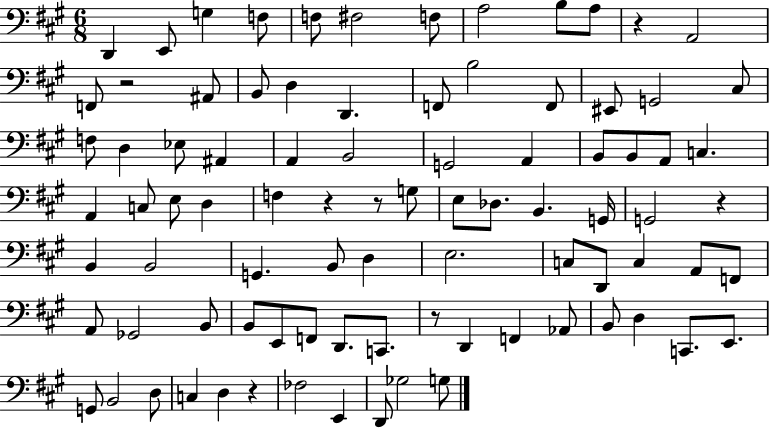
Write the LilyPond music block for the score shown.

{
  \clef bass
  \numericTimeSignature
  \time 6/8
  \key a \major
  d,4 e,8 g4 f8 | f8 fis2 f8 | a2 b8 a8 | r4 a,2 | \break f,8 r2 ais,8 | b,8 d4 d,4. | f,8 b2 f,8 | eis,8 g,2 cis8 | \break f8 d4 ees8 ais,4 | a,4 b,2 | g,2 a,4 | b,8 b,8 a,8 c4. | \break a,4 c8 e8 d4 | f4 r4 r8 g8 | e8 des8. b,4. g,16 | g,2 r4 | \break b,4 b,2 | g,4. b,8 d4 | e2. | c8 d,8 c4 a,8 f,8 | \break a,8 ges,2 b,8 | b,8 e,8 f,8 d,8. c,8. | r8 d,4 f,4 aes,8 | b,8 d4 c,8. e,8. | \break g,8 b,2 d8 | c4 d4 r4 | fes2 e,4 | d,8 ges2 g8 | \break \bar "|."
}